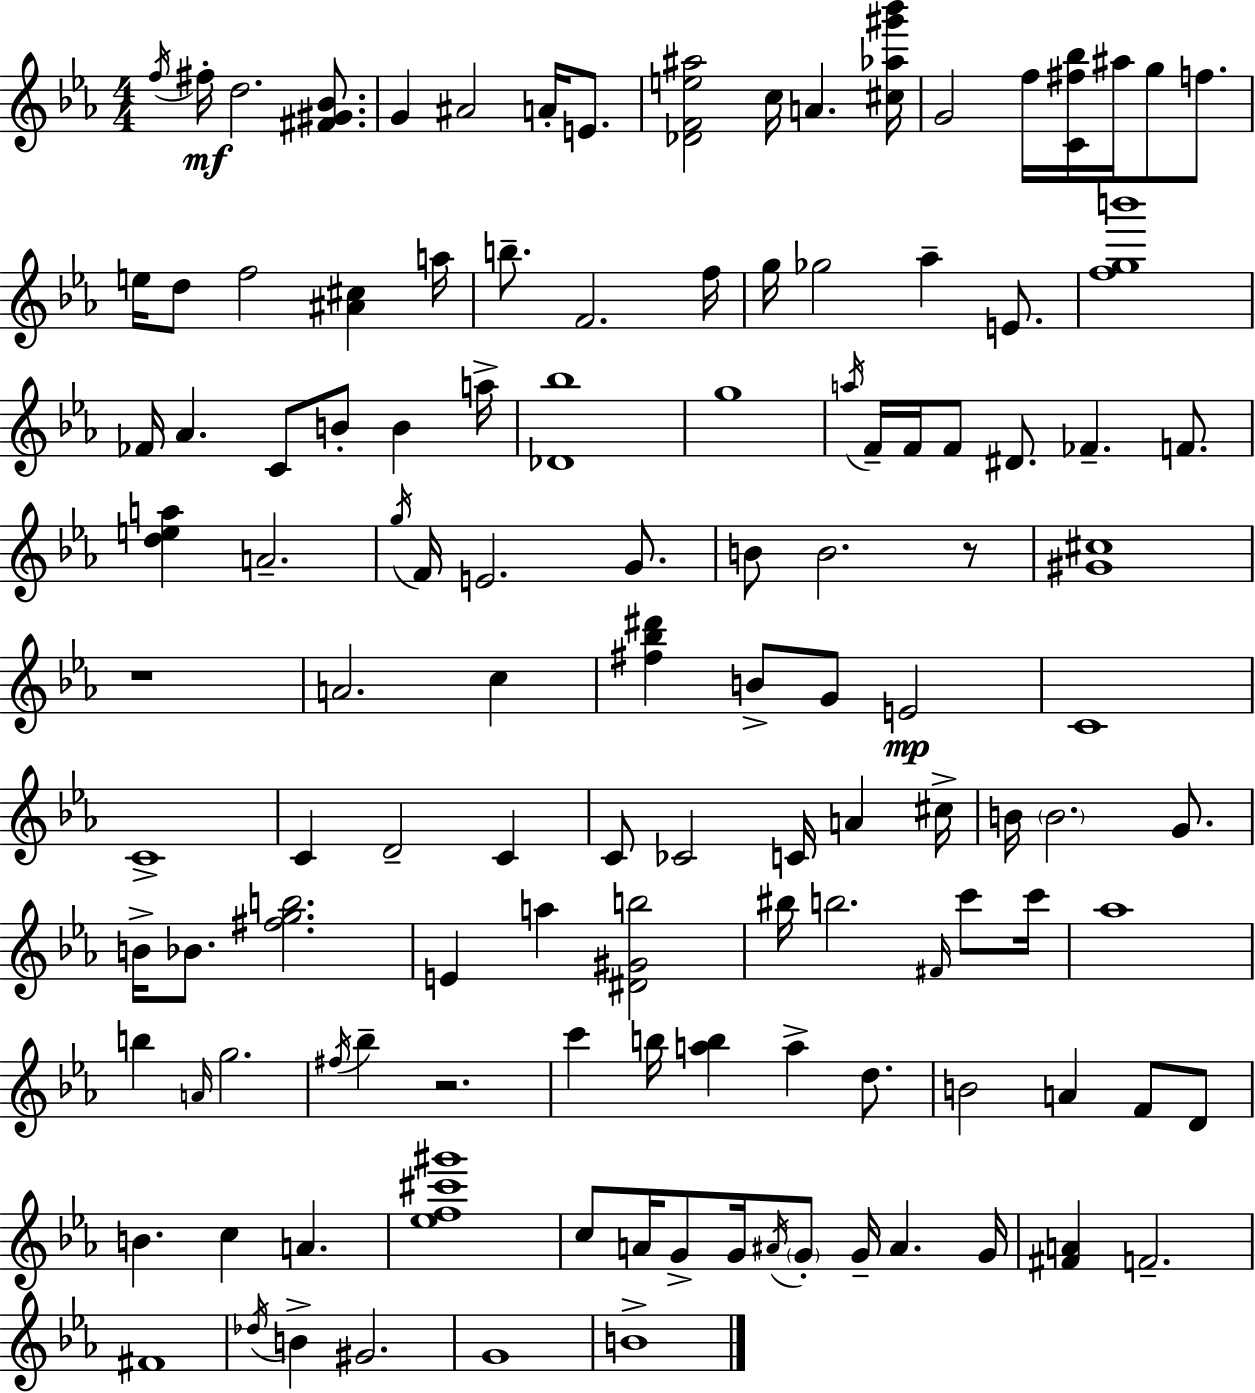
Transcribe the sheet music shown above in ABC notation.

X:1
T:
M:4/4
L:1/8
K:Cm
{/f/2} !mf!.^f/2 d6 [^F^GB]3/2 | G2 ^A4 .=A/2 =E3/2 | [_DF=e^a]4 c/2 =A3 [^c_a^g'b']/2 | G4 f/2 [C^fb]/2 ^a/2 g =f3/2 |
=e/2 d f4 [^A^c]2 =a/2 | !tenuto!=b3/2 F6 f/2 | g/2 _g4 !tenuto!a2 =E3/2 | [fg=b']8 |
_F/2 A3 C .=B =B2 !accent!=a/2 | [_Db]8 | g8 | {/=a/2} !tenuto!F/2 F/2 F ^D3/2 !tenuto!_F3 =F3/2 |
[d=e=a]2 !tenuto!=A6 | {/g/2} F/2 =E6 G3/2 | =B =B6 z | [^G^c]8 |
z8 | =A6 c2 | [^fb^d']2 !accent!=B G !mp!=E4 | C8 |
!accent!C8 | C2 !tenuto!D4 C2 | C _C4 =C/2 =A2 !accent!^c/2 | =B/2 =B6 G3/2 |
!accent!=B/2 _B3/2 [^fg=b]6 | =E2 =a2 [^D^G=b]4 | ^b/2 =b6 {^F/2} c' c'/2 | a8 |
=b2 {=A/2} g6 | {/^f/2} !tenuto!b2 z6 | c'2 =b/2 [=a=b]2 !accent!=a2 d3/2 | =B4 =A2 F D |
=B3 c2 =A3 | [ef^c'^g']8 | c =A/2 !accent!G G/2 {/^A/2} .G !tenuto!G/2 ^A3 G/2 | [^F=A]2 !tenuto!=F6 |
^F8 | {/_d/2} !accent!=B2 ^G6 | G8 | !accent!=B8 |]